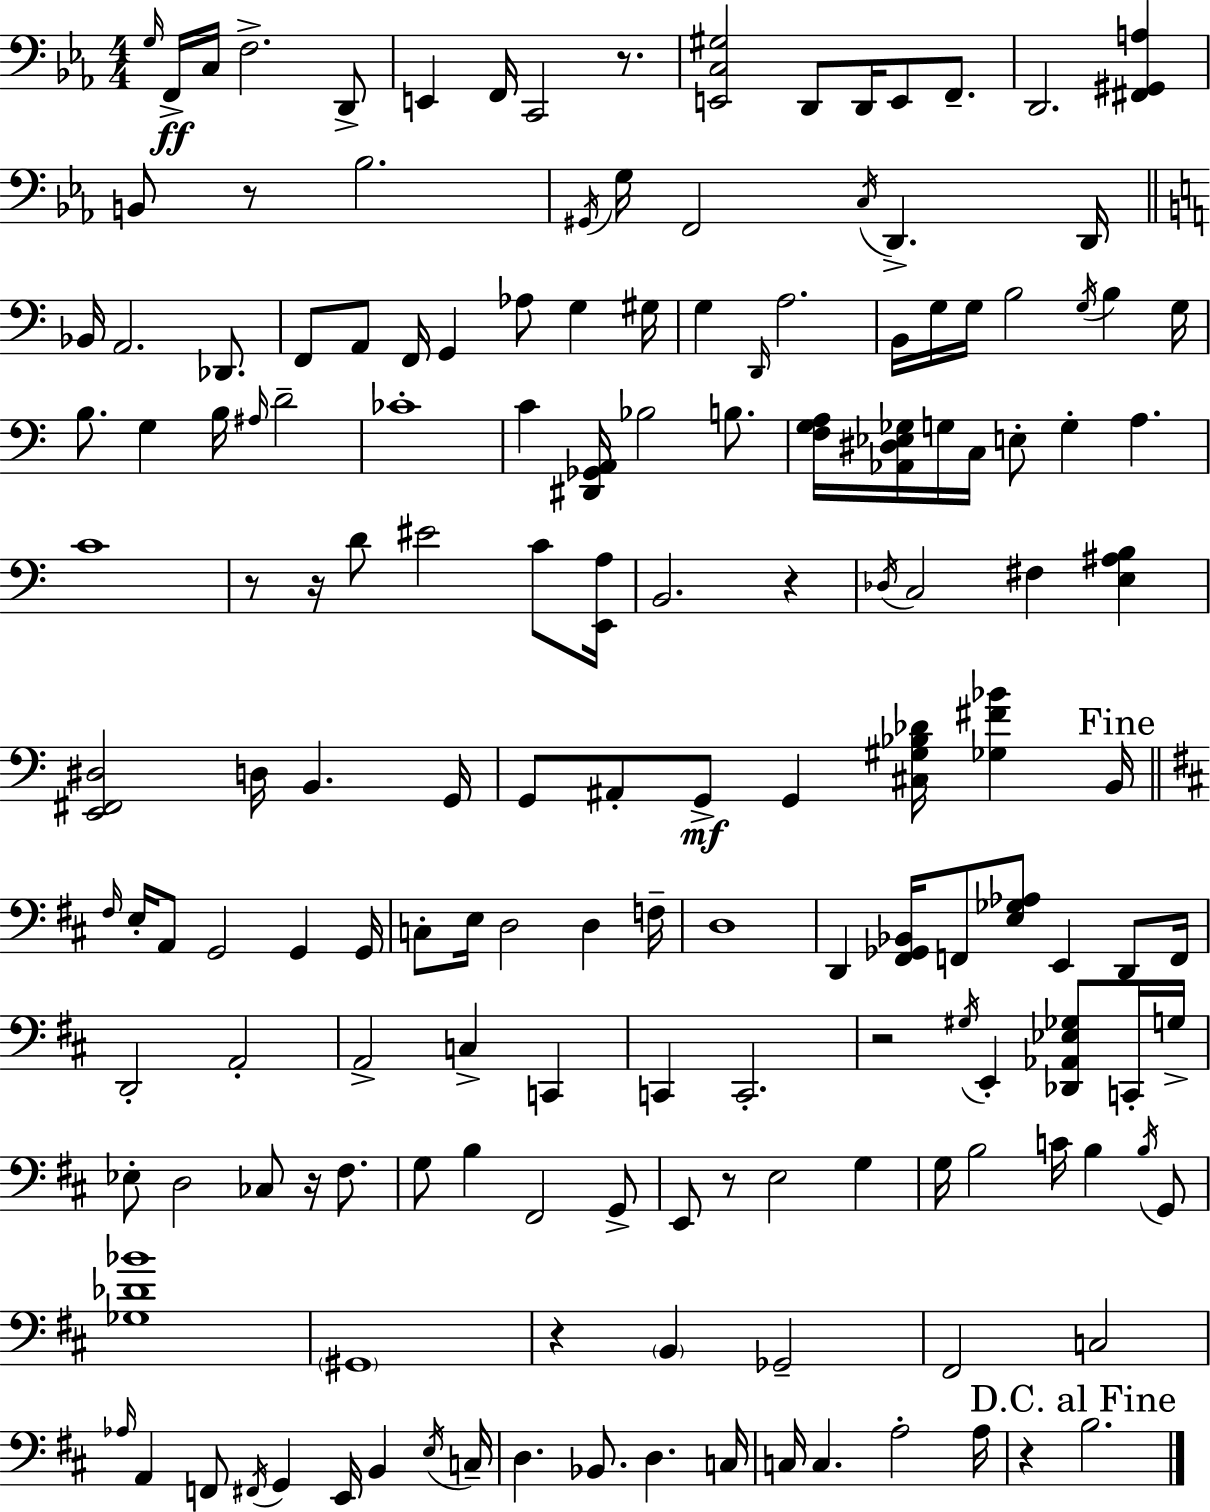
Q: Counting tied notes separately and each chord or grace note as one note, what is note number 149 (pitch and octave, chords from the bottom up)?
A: C3